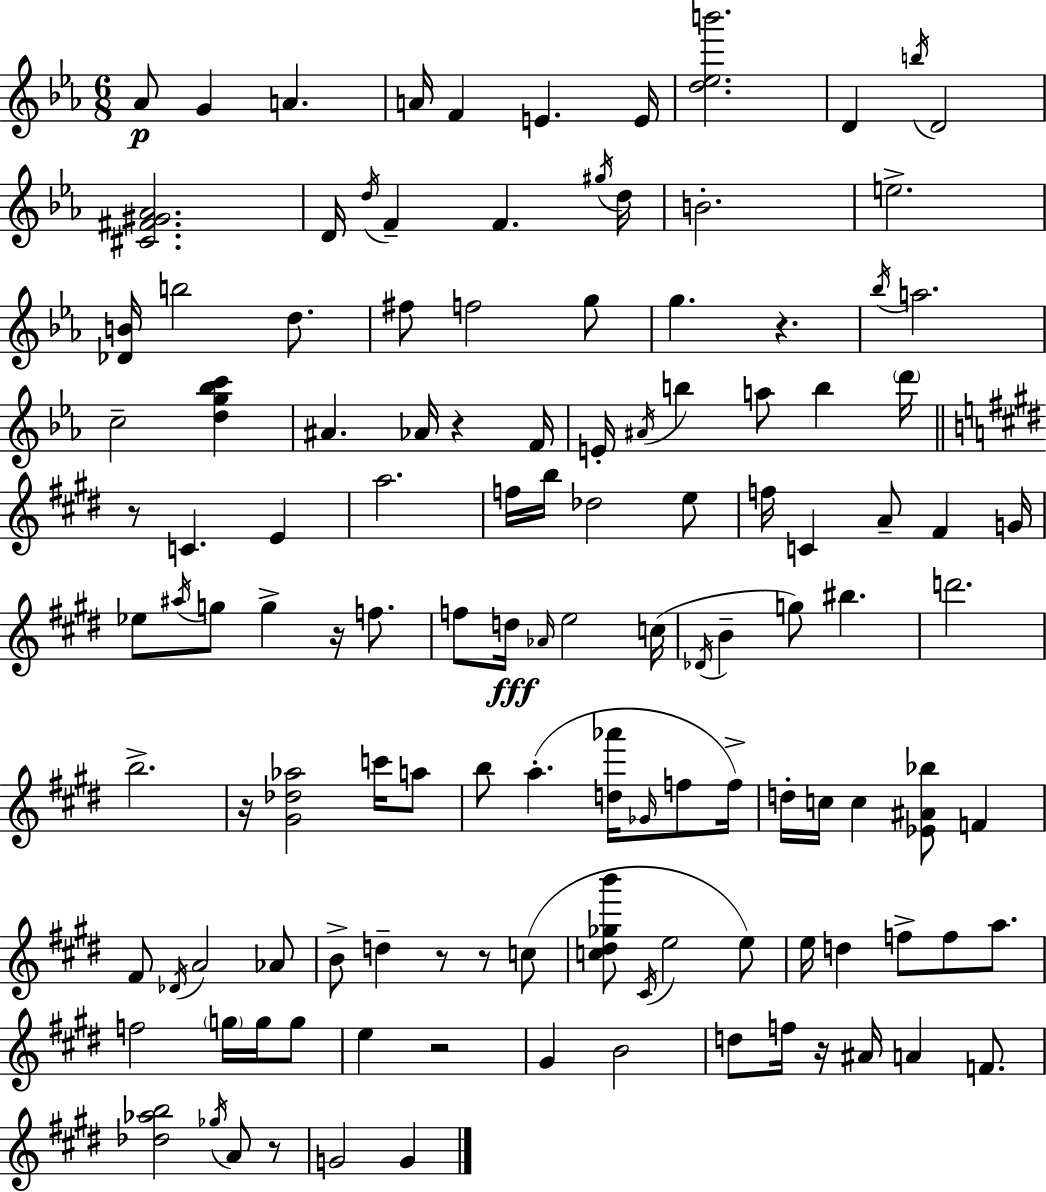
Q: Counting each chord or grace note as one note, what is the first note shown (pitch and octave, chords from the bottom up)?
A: Ab4